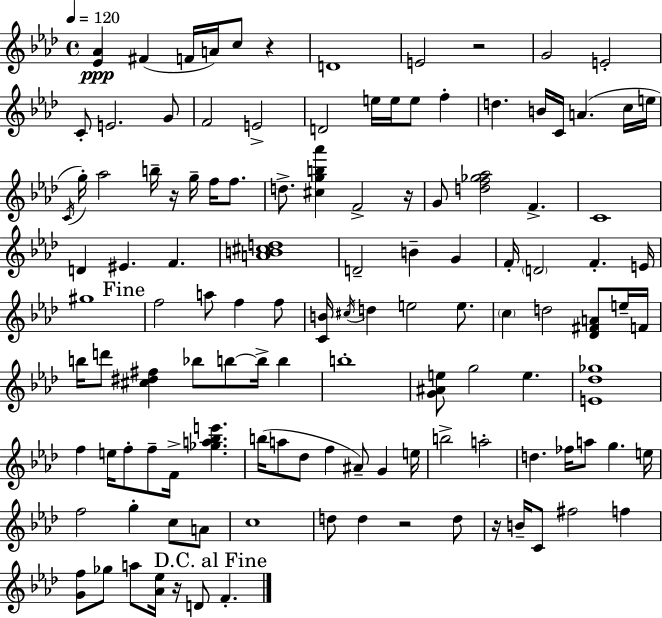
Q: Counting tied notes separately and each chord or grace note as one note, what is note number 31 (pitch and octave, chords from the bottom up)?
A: F5